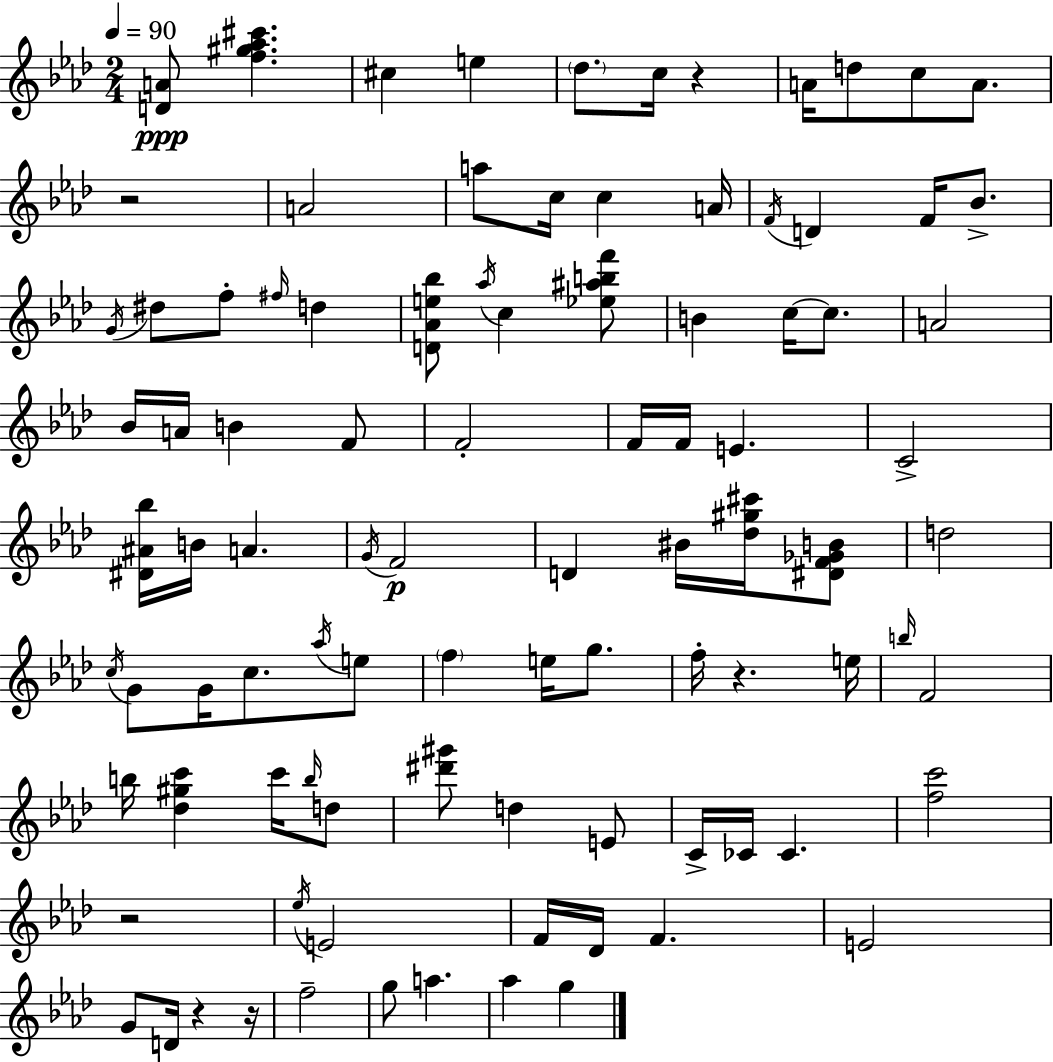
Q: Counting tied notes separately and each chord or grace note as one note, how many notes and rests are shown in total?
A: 95